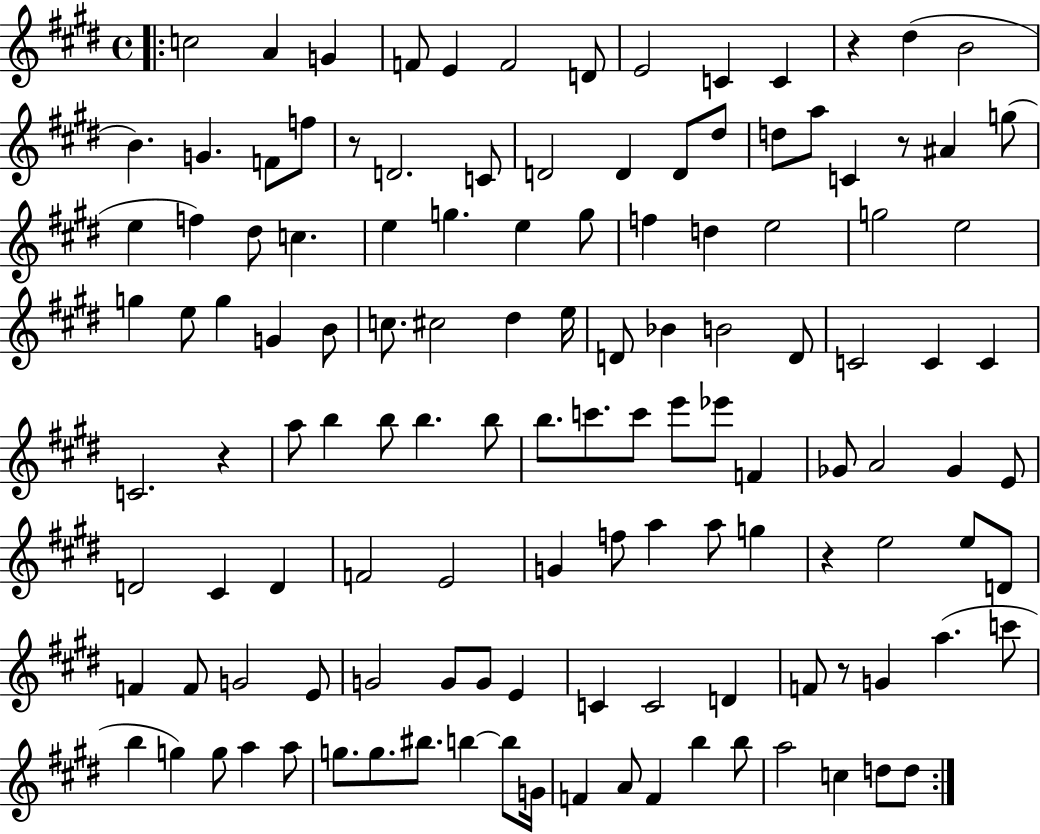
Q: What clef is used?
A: treble